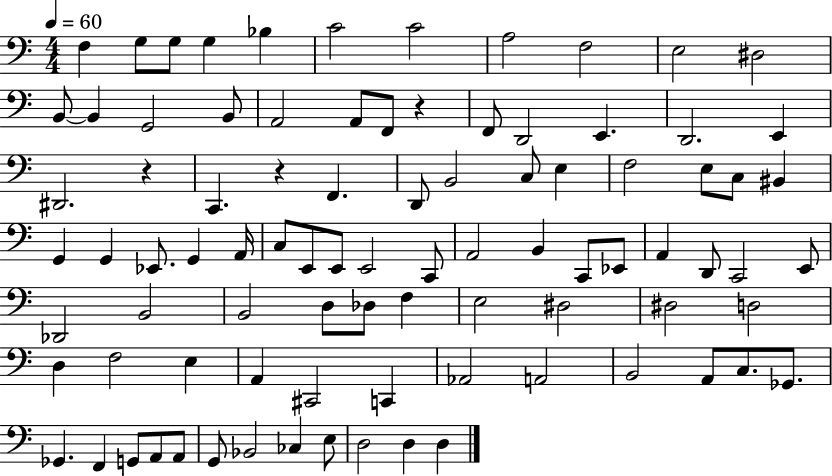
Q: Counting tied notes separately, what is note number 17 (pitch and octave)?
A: A2